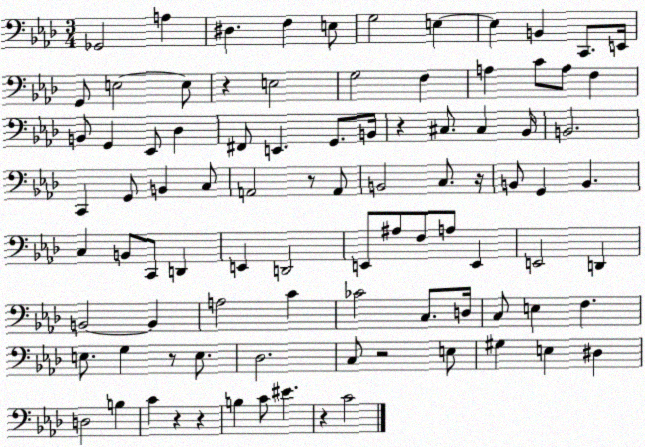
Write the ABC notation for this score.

X:1
T:
M:3/4
L:1/8
K:Ab clef=bass
_G,,4 =A,2 | ^D,3 F,2 =E, | G,4 =E,2- | =E,2 =B,,2 C,,3/2 =E,,/2 |
G,, =E,4- =E, | z2 =E,4 | G,4 F,2 | =A,2 C =A, F,2 |
=B,, G,,2 E,, D,2 | ^F,, =E,,3 G,,3/2 =B,,/2 | z2 ^C,3/2 ^C,2 B,,/2 | =B,,6 |
C,,2 G,, =B,,2 C, | =A,,4 z =A,, | =B,,4 C,3/2 z/2 | =B,, G,,2 =B,,3 |
C,2 =B,, C,, =D,,2 | =E,,2 =D,,4 | =E,, ^A, F, =A, =E,,2 | =E,,4 =D,,2 |
=B,,4- =B,,2 | =A,4 C2 | _C4 =C,3/2 =D,/2 | C, =E,2 F,3 |
=E,3/2 G,2 z =E,3/2 | D,6 | C, z4 =E, | ^G,2 =E,2 ^D,2 |
=D,4 =B,2 | C2 z2 z2 | =B,2 C ^E3 | z2 C4 |]